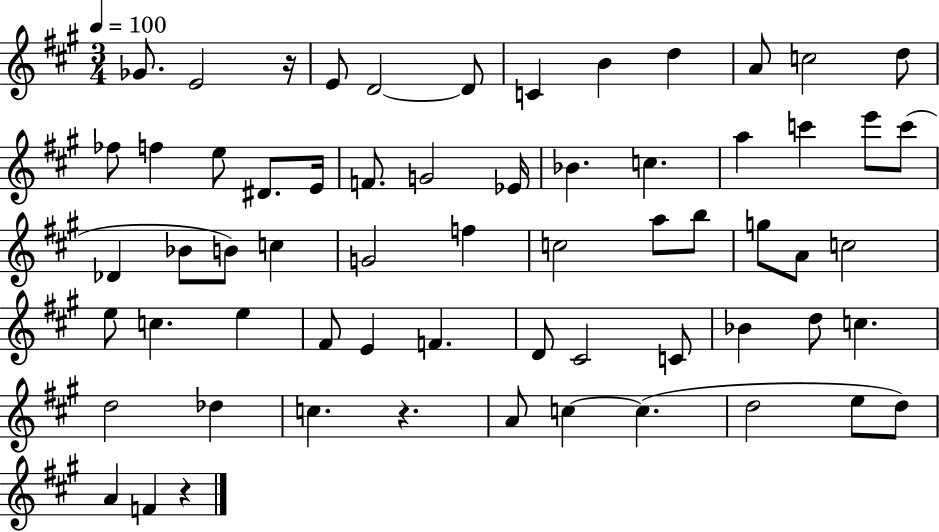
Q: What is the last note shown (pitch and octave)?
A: F4